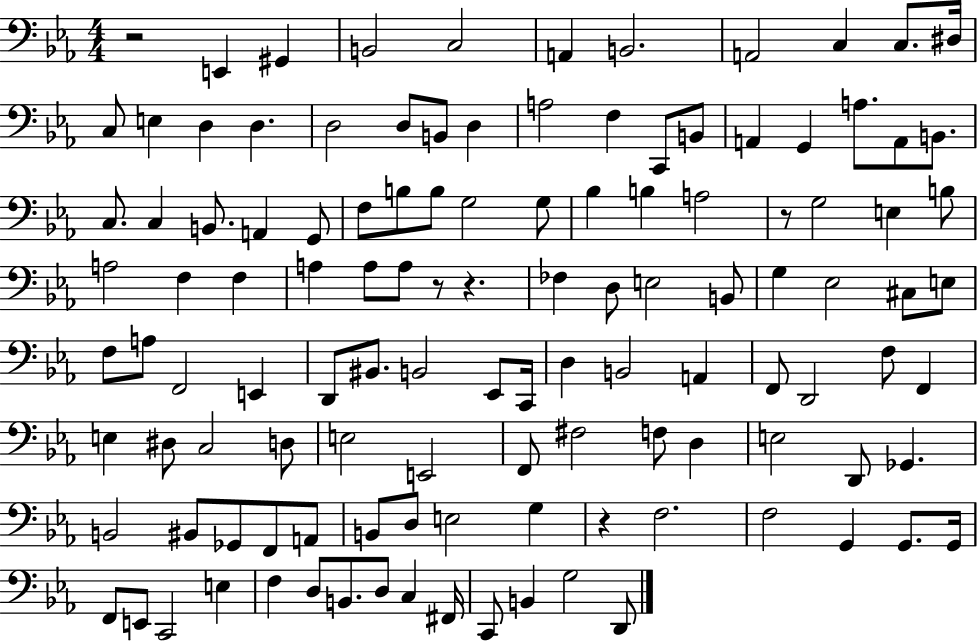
X:1
T:
M:4/4
L:1/8
K:Eb clef=bass
z4 =E,,2 ^G,,2 | =B,,4 C,4 | =A,,2 =B,,6 | =A,,4 C,2 C,3/2 ^D,/2 |
C, =E,2 D,2 D,3 | D,4 D, =B,, D,2 | =A,4 F,2 C,, =B,, | =A,,2 G,,2 =A,3/2 =A,, =B,,3/2 |
C,3/2 C,2 =B,,3/2 =A,,2 G,, | F, =B, =B, G,4 G, | B,2 =B,2 =A,4 | z G,4 =E,2 =B, |
=A,4 F,2 F,2 | =A,2 =A, =A, z z3 | _F,2 D, =E,4 =B,, | G,2 E,4 ^C, =E, |
F, =A, F,,4 =E,,2 | D,, ^B,,3/2 =B,,4 E,, C,,/2 | D,2 =B,,4 =A,,2 | F,, D,,4 F, F,,2 |
=E,2 ^D, C,4 =D, | =E,4 =E,,4 | F,, ^F,4 =F, D,2 | =E,4 D,, _G,,3 |
=B,,4 ^B,, _G,, F,, =A,, | =B,, D, =E,4 G,2 | z2 F,6 | F,4 G,,2 G,,3/2 G,,/2 |
F,, =E,, C,,4 =E,2 | F,2 D, =B,,3/2 D, C,2 ^F,,/2 | C,, =B,,2 G,4 D,, |]